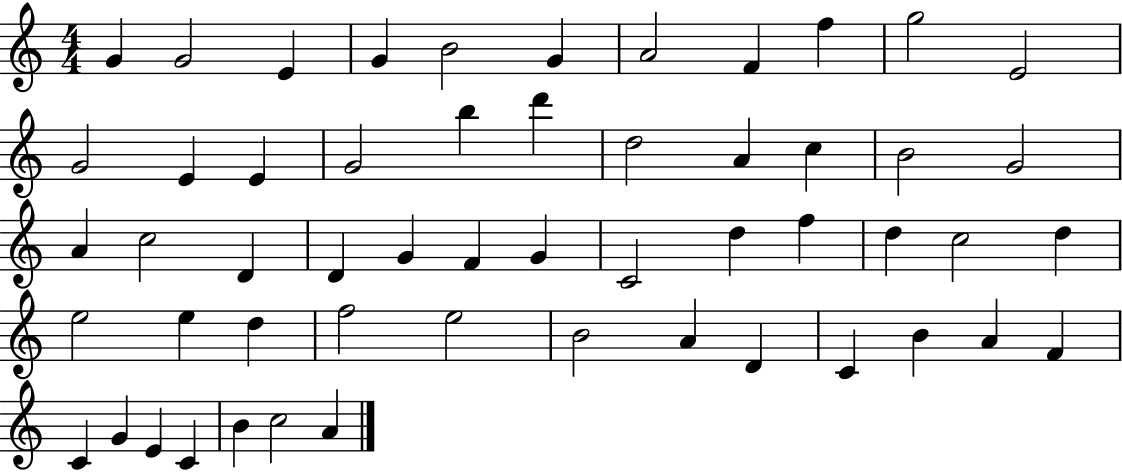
X:1
T:
M:4/4
L:1/8
K:C
G2 G4 E2 | G2 B4 G2 | A4 F2 f2 | g4 E4 |
G4 E2 E2 | G4 b2 d'2 | d4 A2 c2 | B4 G4 |
A2 c4 D2 | D2 G2 F2 G2 | C4 d2 f2 | d2 c4 d2 |
e4 e2 d2 | f4 e4 | B4 A2 D2 | C2 B2 A2 F2 |
C2 G2 E2 C2 | B2 c4 A2 |]